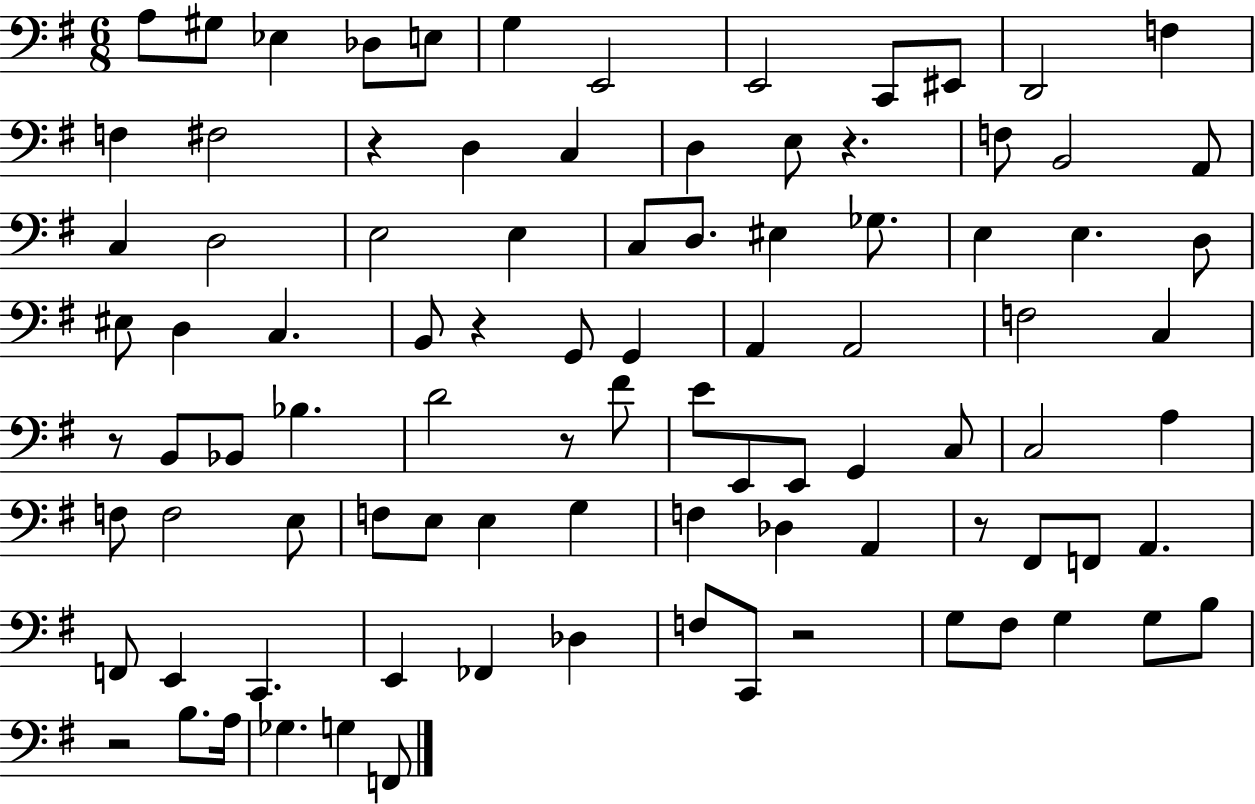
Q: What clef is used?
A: bass